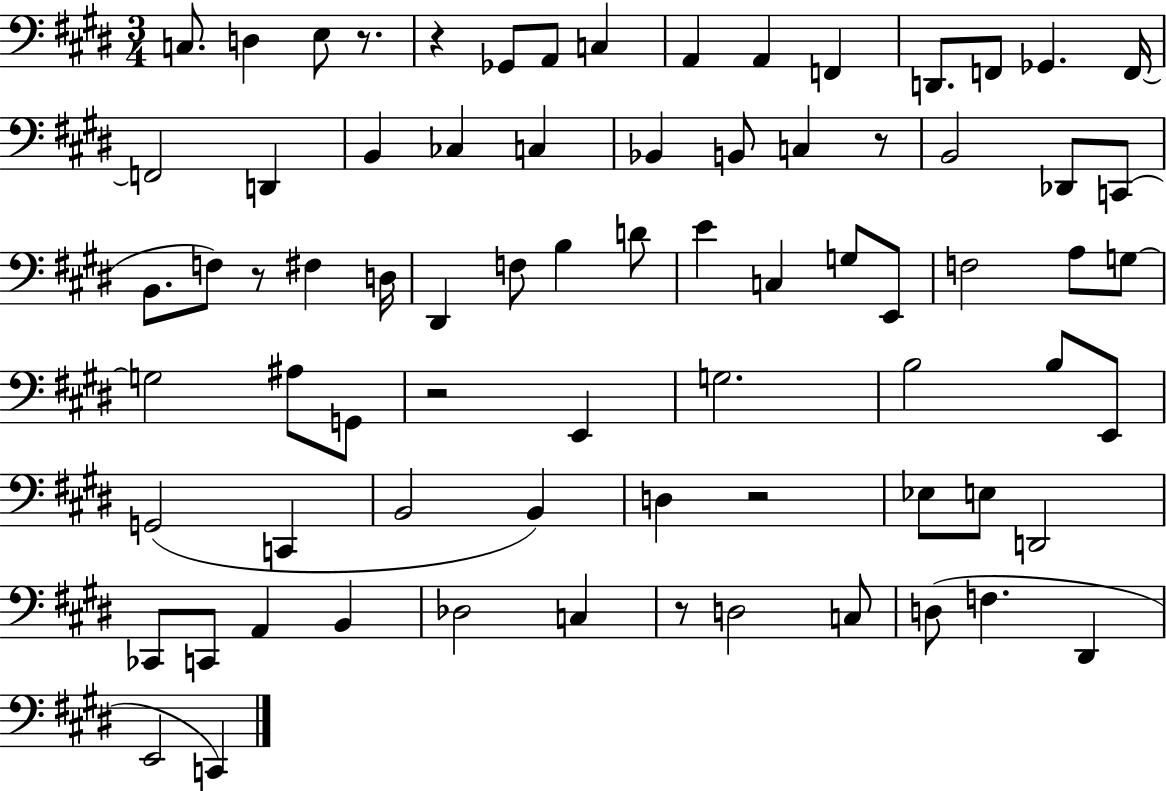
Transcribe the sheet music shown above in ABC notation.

X:1
T:
M:3/4
L:1/8
K:E clef=bass
=C,3/2 =D,2 E, z3/2 | z2 _G,, A,, =C,2 | A,,2 A,,2 =F,,2 | =D,,3/2 =F,, _G,,3 =F,,/2- |
=F,,4 =D,,2 | B,,2 _C,2 =C,2 | _B,,2 =B,, =C,2 z | B,,4 _D,, (=C,, |
B,,3/2 =F,) z ^F,2 =D,/2 | D,,2 =F, B,2 =D | E2 =C,2 =G, E,, | =F,4 A, =G,- |
=G,4 ^A, =G,, | z4 E,,2 | =G,6 | B,4 B, E,, |
(=G,,4 =C,,2 | B,,4 B,,2) | =D,2 z4 | _E, =E, =D,,4 |
_C,, =C,, A,,2 B,,2 | _D,4 =C,2 | z =D,4 =C, | (=D, =F,3 ^D,,2 |
E,,4 =C,,2) |]